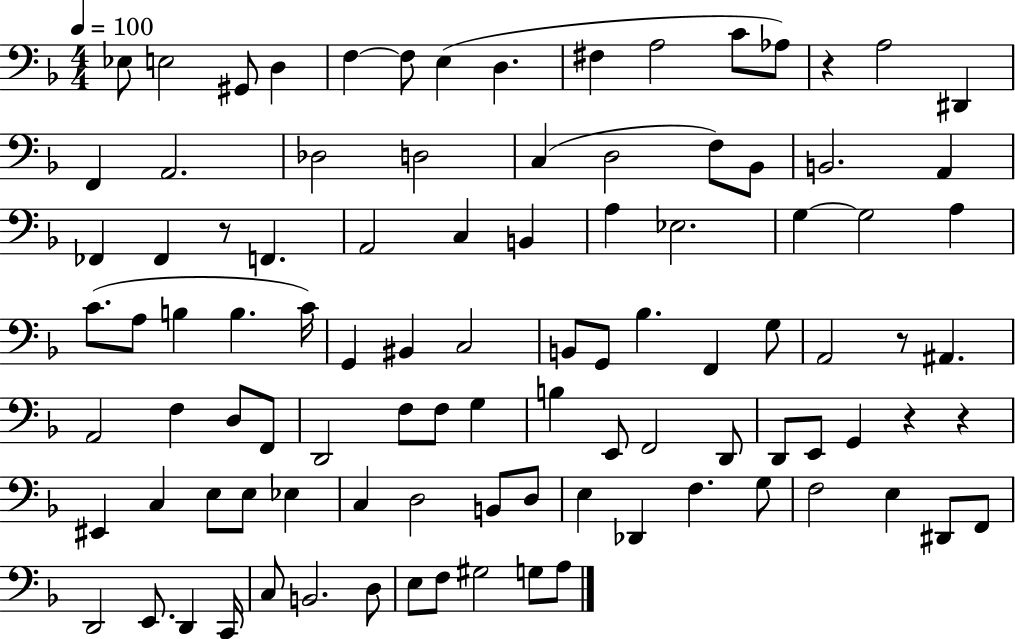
X:1
T:
M:4/4
L:1/8
Q:1/4=100
K:F clef=bass
_E, =E,4 ^G,, D,2 | F,2- F, (E,2 D,3 | ^F,2 A,4 C _A,) | z2 A,4 ^D,,2 |
F,,2 A,,6 | _D,4 =D,4 | (C,2 D,4 F,) B,, | =B,,6 A,,2 |
_F,,2 _F,,2 z =F,,3 | A,,4 C,2 =B,,2 | A,2 _E,6 | G,2- G,4 A,2 |
(C3/2 A, =B,2 =B,3 C/2) | G,,2 ^B,,2 C,4 | =B,, G,, _B,3 F,,2 G, | A,,4 z ^A,,3 |
A,,4 F,2 D, F,, | D,,4 F, F, G,2 | =B,2 E,, F,,4 D,, | D,, E,, G,,2 z2 z2 |
^E,,2 C,2 =E, =E, _E,2 | C,2 D,4 =B,, D, | E,2 _D,,2 F,3 G, | F,4 E,2 ^D,, F,, |
D,,4 E,,3/2 D,,2 C,,/2 | C, =B,,6 D, | E, F, ^G,4 =G, A, |]